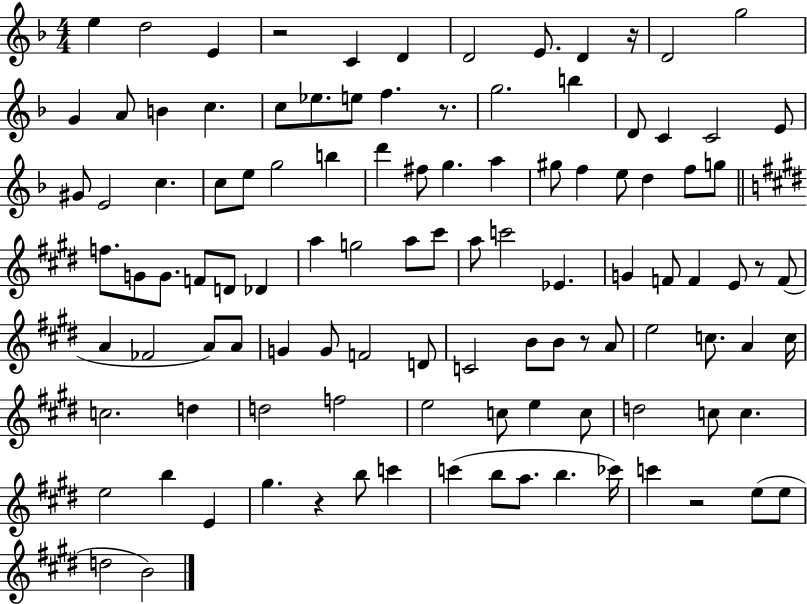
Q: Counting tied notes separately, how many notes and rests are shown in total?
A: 109